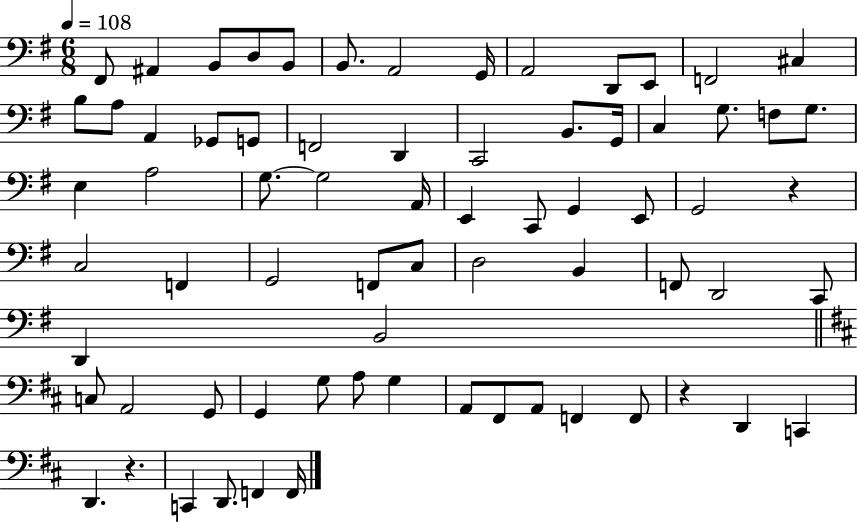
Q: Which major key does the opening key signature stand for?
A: G major